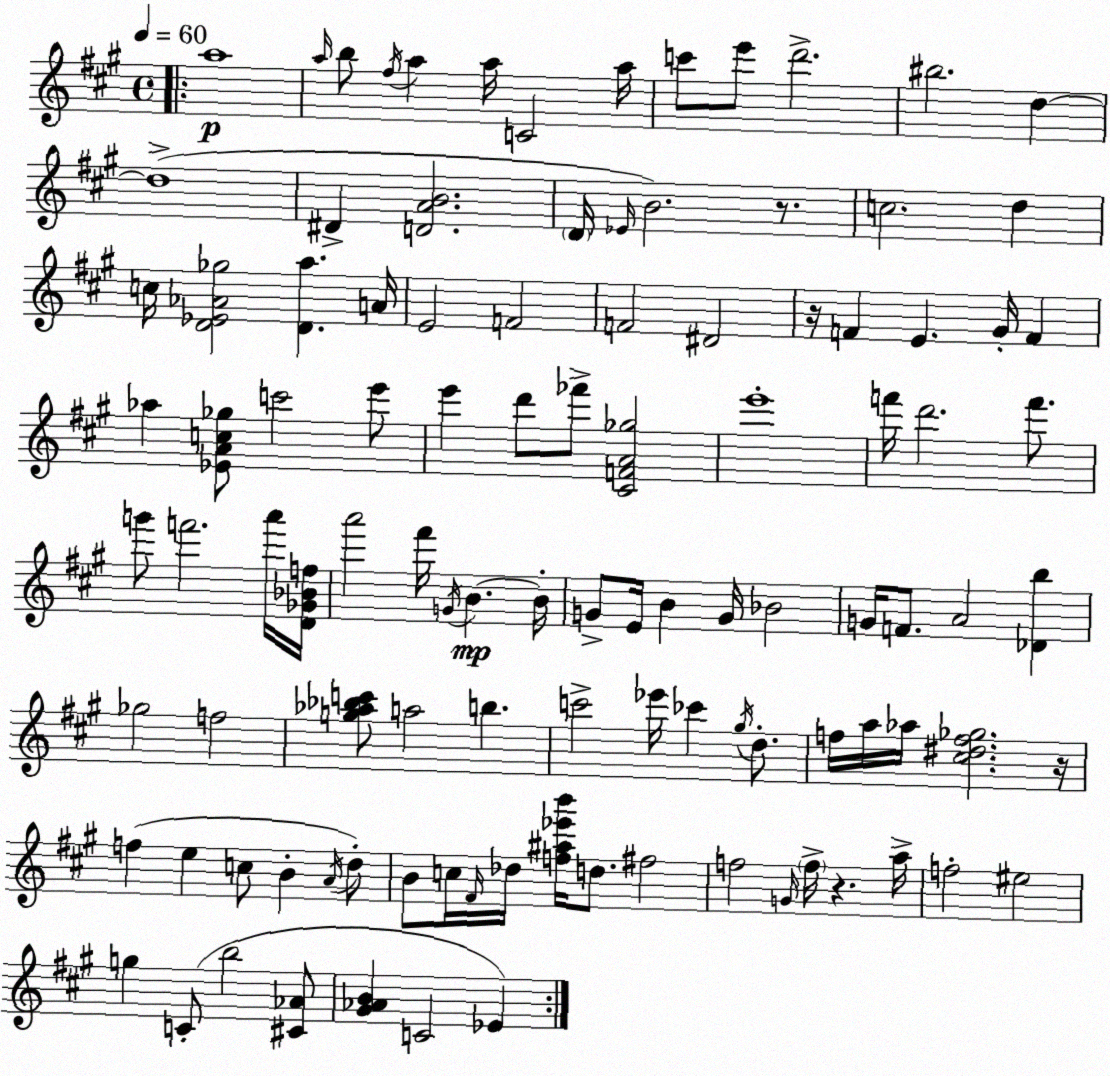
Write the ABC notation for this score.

X:1
T:
M:C
L:1/8
Q:1/4=60
K:A
|: !p!a8 | {a/2} b {/f/2} a2 a/2 =C4 a/2 | =c' e' !accent!d'6 | ^b6 d2- |
(!accent!d8 | !accent!^D2 [=DAB]6 | D/2 {_E/2} B6) z3/2 | =c6 d2 |
=c/2 [D_E_A_g]4 [D=a]3 =A/2 | E4 =F4 | =F4 ^D4 | z/2 =F2 E3 .G/2 =F2 |
_a2 [_E=A=c_g] =c'4 =e' | e'2 d' !accent!_f' [C=FA_g]4 | .e'8 | =f'/2 d'6 =f'3/2 |
=g' =f'6 a'/2 [D_G_B=f]/2 | a'4 f'/2 {/=G/2} !mp!B3- .B/2 | !accent!=G E/2 B2 =G/2 _B4 | =G/2 =F3/2 A4 [_Db]2 |
_g4 =f4 | [=g_a_b=c'] =a4 =b3 | !accent!=c'4 _e'/2 _c'2 {/g/2} .d3/2 | =f/2 a/2 _a/2 [c^d=f_g]6 z/2 |
(=f2 e2 =c .B2 {/A/2} .d) | B =c/2 {F/2} _d/2 [=f^a_e'b']/2 =d3/2 ^f4 | =f4 {=G/2} !accent!=f/2 z3 !accent!a/2 | .=f4 ^e4 |
=g2 (.=C b4 [^C_A] | [G_AB]2 =C4 _E2) :|